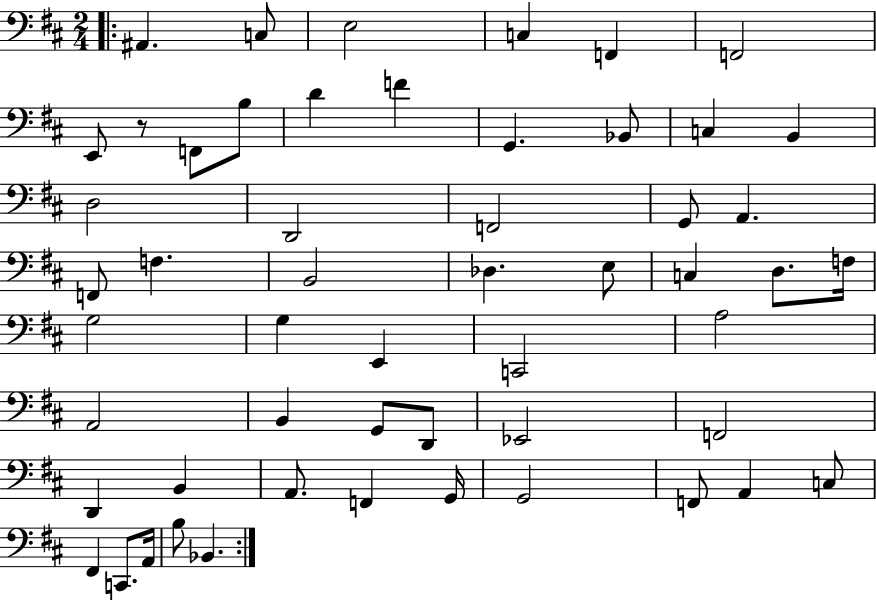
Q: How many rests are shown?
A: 1